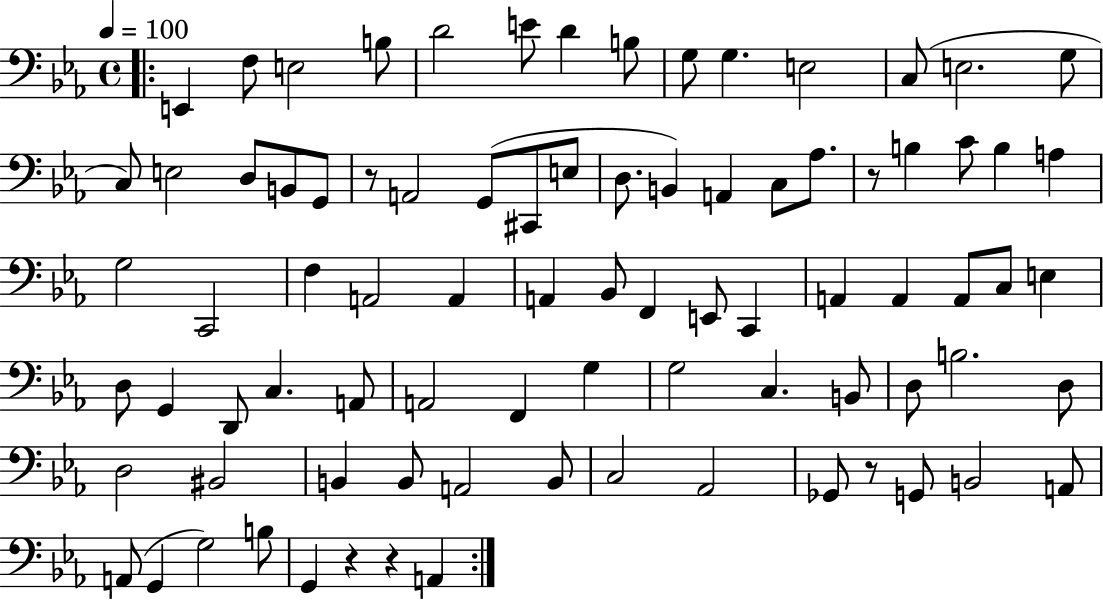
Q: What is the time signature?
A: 4/4